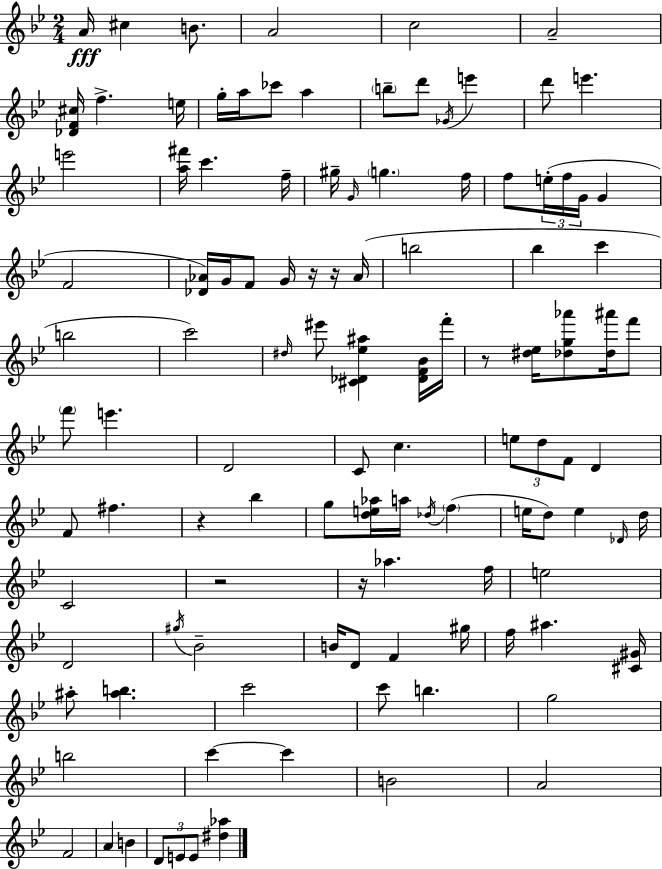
X:1
T:
M:2/4
L:1/8
K:Bb
!fff!A/2 ^c2 =B3/2 | A4 | c4 | !tenuto!A4 |
[_DF^c]/2 !accent!f3 =e/2 | .g/2 a/2 _c' a2 | !tenuto!=b d' {/_G/2} =e'2 | d' =e'3 |
=e'4 | [a^f']/2 c'3 !tenuto!=f/2 | !tenuto!^g/2 {=G/2} =g3 f/2 | f (3(.=e/2 f/2 G/2 G2 |
F4 | [_D_A]/2) G/2 F G/2 z/2 z/2 (_A/2 | =b4 | b2 c'2 |
=b4 | c'4) | {^d/2} ^e' [^C_D_e^a]2 [_DFB]/2 .f'/2 | z [^de]/2 [_dg_a'] [_d^a']/2 f' |
f' =e'3 | D4 | C c3 | (3=e d F D2 |
F ^f3 | z2 b2 | g [d=e_a]/2 =a/2 {/_d/2} (f2 | =e/2 d) =e2 {_D/2} =d/2 |
C4 | z4 | z/2 _a3 f/2 | =e4 |
D4 | {/^g/2} !tenuto!B4 | =B/2 D F2 ^g/2 | f/2 ^a3 [^C^G]/2 |
.^a [^a=b]3 | c'4 | c' =b3 | g4 |
=b4 | c'2- c'2 | =B4 | A4 |
F4 | A2 =B2 | (3D =E =E [^d_a]2 |]